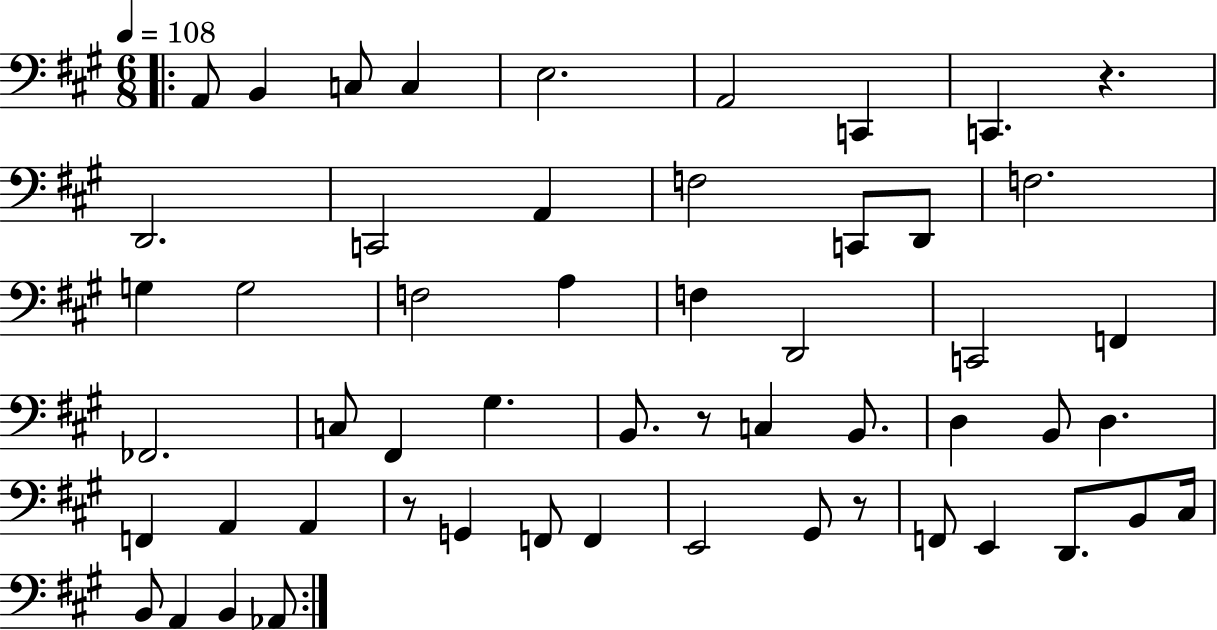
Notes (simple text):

A2/e B2/q C3/e C3/q E3/h. A2/h C2/q C2/q. R/q. D2/h. C2/h A2/q F3/h C2/e D2/e F3/h. G3/q G3/h F3/h A3/q F3/q D2/h C2/h F2/q Fb2/h. C3/e F#2/q G#3/q. B2/e. R/e C3/q B2/e. D3/q B2/e D3/q. F2/q A2/q A2/q R/e G2/q F2/e F2/q E2/h G#2/e R/e F2/e E2/q D2/e. B2/e C#3/s B2/e A2/q B2/q Ab2/e